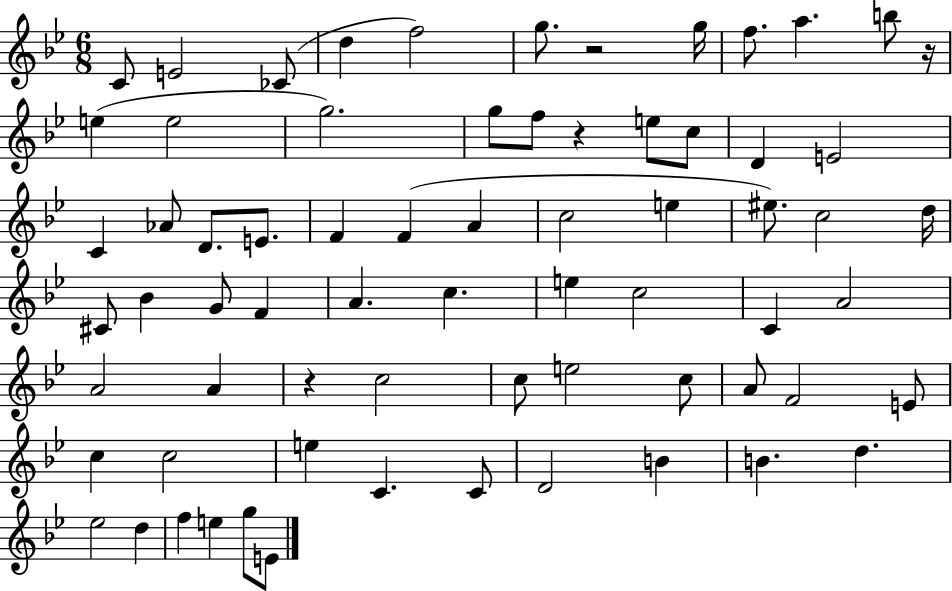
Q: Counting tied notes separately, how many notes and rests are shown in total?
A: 69